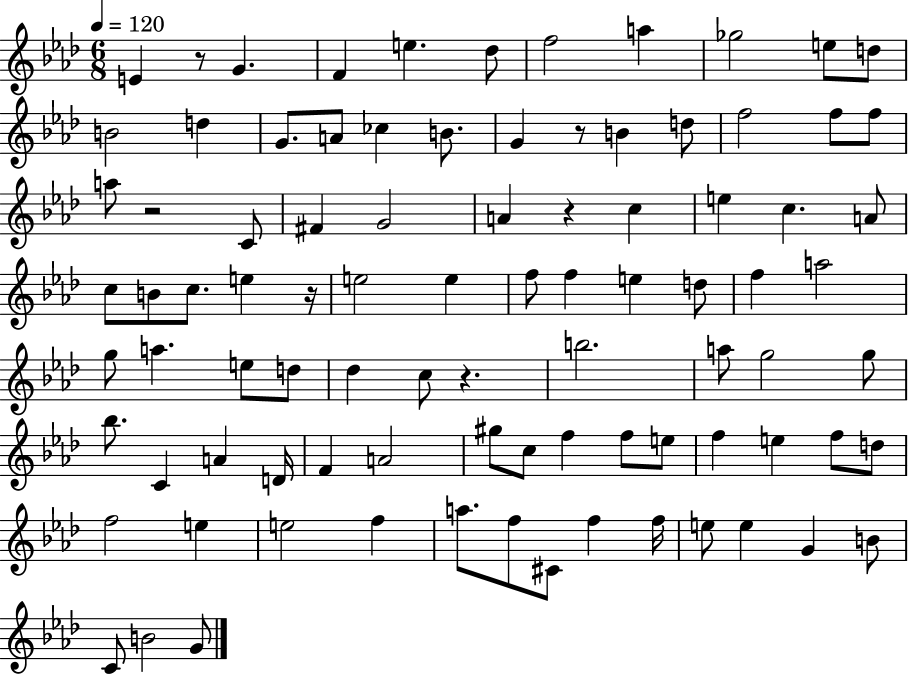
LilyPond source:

{
  \clef treble
  \numericTimeSignature
  \time 6/8
  \key aes \major
  \tempo 4 = 120
  e'4 r8 g'4. | f'4 e''4. des''8 | f''2 a''4 | ges''2 e''8 d''8 | \break b'2 d''4 | g'8. a'8 ces''4 b'8. | g'4 r8 b'4 d''8 | f''2 f''8 f''8 | \break a''8 r2 c'8 | fis'4 g'2 | a'4 r4 c''4 | e''4 c''4. a'8 | \break c''8 b'8 c''8. e''4 r16 | e''2 e''4 | f''8 f''4 e''4 d''8 | f''4 a''2 | \break g''8 a''4. e''8 d''8 | des''4 c''8 r4. | b''2. | a''8 g''2 g''8 | \break bes''8. c'4 a'4 d'16 | f'4 a'2 | gis''8 c''8 f''4 f''8 e''8 | f''4 e''4 f''8 d''8 | \break f''2 e''4 | e''2 f''4 | a''8. f''8 cis'8 f''4 f''16 | e''8 e''4 g'4 b'8 | \break c'8 b'2 g'8 | \bar "|."
}